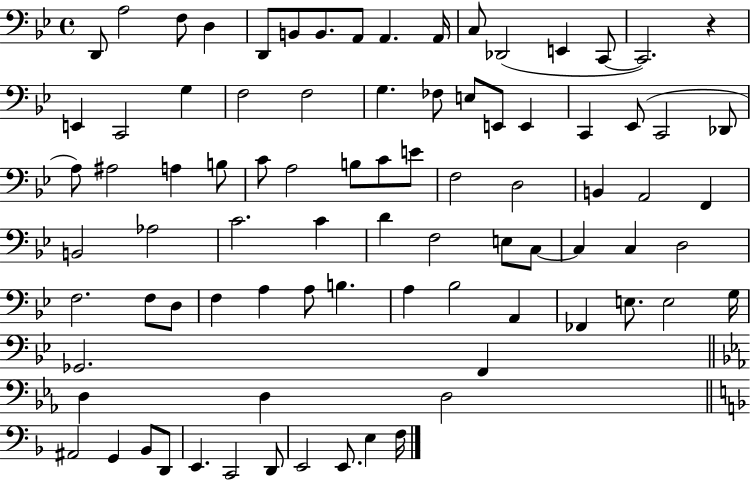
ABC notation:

X:1
T:
M:C
L:1/8
K:Bb clef=bass
D,, A,4 F, D,2 | D,, =B,, =B,,3/2 A,, A,,3 A,,/2 | C, (_D,,4 =E,,2 C,,- | C,,6) z2 |
=E,,2 C,,4 G,2 | F,4 F,4 | G,3 _F, =E, =E,, =E,,2 | C,,2 (E,, C,,4 _D,, |
A,) ^A,4 =A,2 =B, | C A,4 =B, C =E | F,4 D,4 | =B,,2 A,,4 F,,2 |
=B,,4 _A,4 | C6 C2 | D2 F,4 =E, C,- | C,2 C,2 D,4 |
F,6 F, D, | F,2 A,2 A, =B,3 | A,2 B,4 A,,2 | _F,,2 =E,3/2 =E,4 G,/2 |
_G,,6 F,,2 ||
K:Eb clef=bass
D,2 D,2 D,4 ||
K:F clef=bass
^A,,4 G,,2 B,, D,, | E,,3 C,,4 D,, | E,,4 E,,3/2 E,2 F,/2 |]